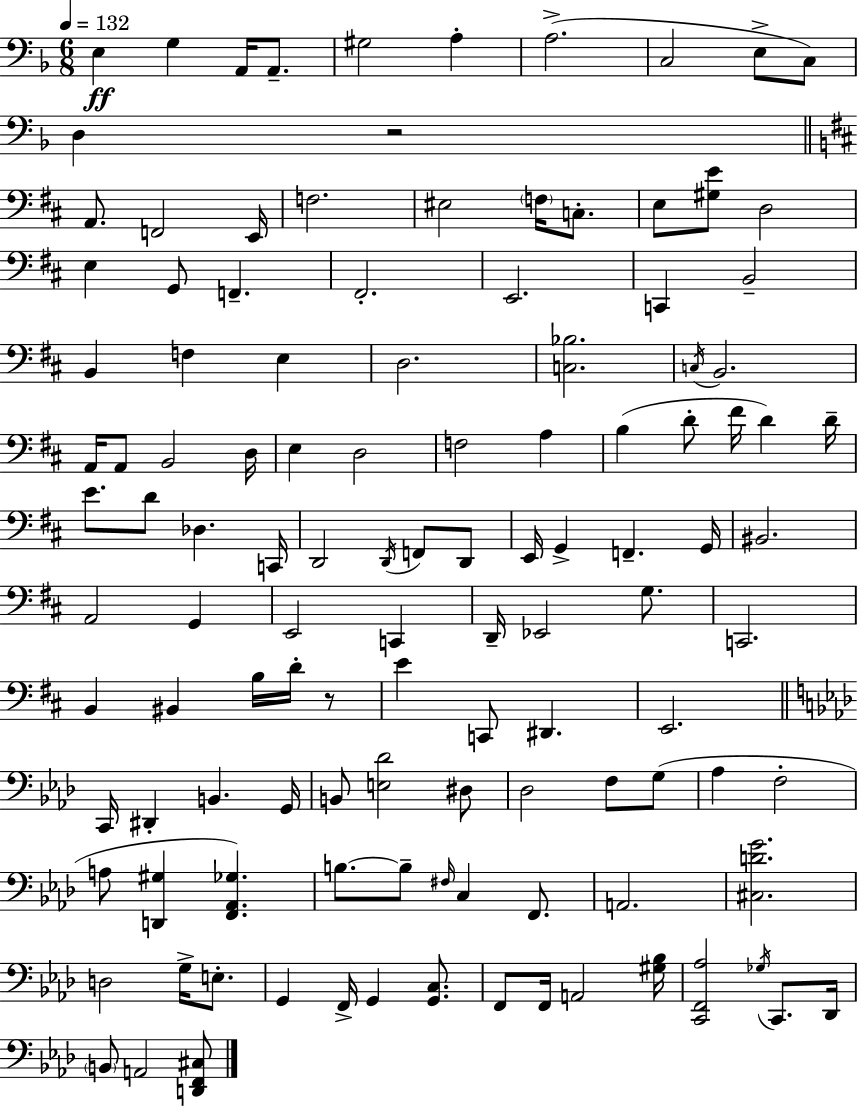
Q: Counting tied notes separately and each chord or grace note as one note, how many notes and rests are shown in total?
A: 119